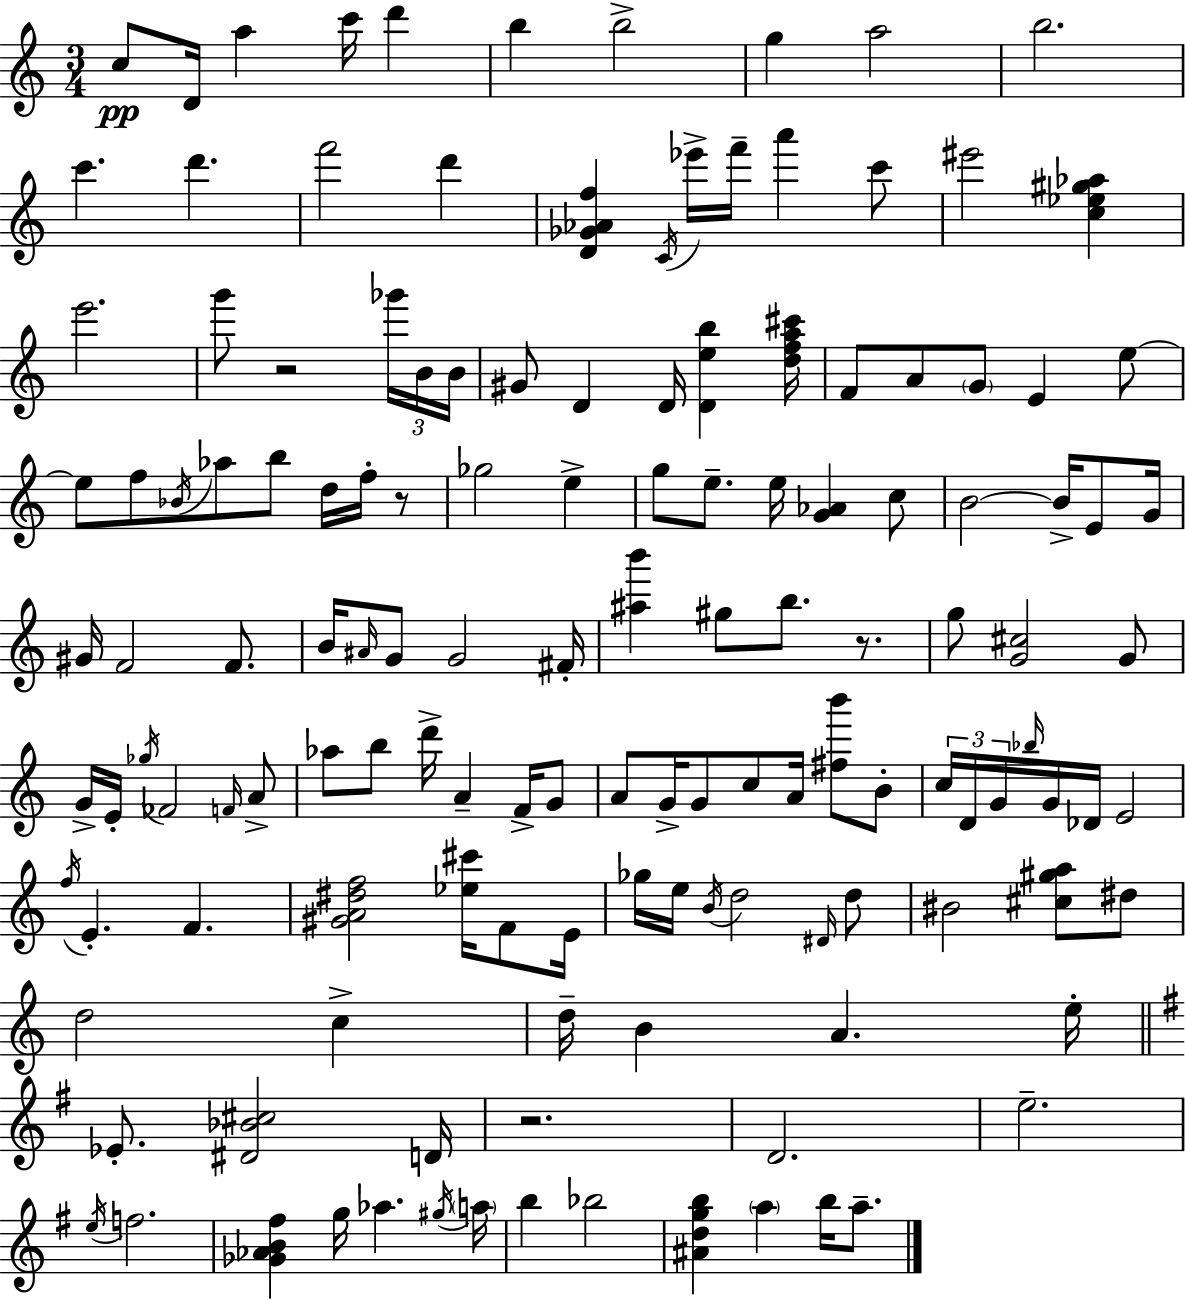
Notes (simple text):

C5/e D4/s A5/q C6/s D6/q B5/q B5/h G5/q A5/h B5/h. C6/q. D6/q. F6/h D6/q [D4,Gb4,Ab4,F5]/q {C4/s} Eb6/s F6/s A6/q C6/e E#6/h [C5,Eb5,G#5,Ab5]/q E6/h. G6/e R/h 3(Gb6/s B4/s B4/s) G#4/e D4/q D4/s [D4,E5,B5]/q [D5,F5,A5,C#6]/s F4/e A4/e G4/e E4/q E5/e E5/e F5/e {Bb4/s} Ab5/e B5/e D5/s F5/s R/e Gb5/h E5/q G5/e E5/e. E5/s [G4,Ab4]/q C5/e B4/h B4/s E4/e G4/s G#4/s F4/h F4/e. B4/s {A#4/s} G4/e G4/h F#4/s [A#5,B6]/q G#5/e B5/e. R/e. G5/e [G4,C#5]/h G4/e G4/s E4/s {Gb5/s} Fb4/h {F4/s} A4/e Ab5/e B5/e D6/s A4/q F4/s G4/e A4/e G4/s G4/e C5/e A4/s [F#5,B6]/e B4/e 3(C5/s D4/s G4/s) {Bb5/s} G4/s Db4/s E4/h {F5/s} E4/q. F4/q. [G#4,A4,D#5,F5]/h [Eb5,C#6]/s F4/e E4/s Gb5/s E5/s {B4/s} D5/h {D#4/s} D5/e B#4/h [C#5,G#5,A5]/e D#5/e D5/h C5/q D5/s B4/q A4/q. E5/s Eb4/e. [D#4,Bb4,C#5]/h D4/s R/h. D4/h. E5/h. {E5/s} F5/h. [Gb4,Ab4,B4,F#5]/q G5/s Ab5/q. {G#5/s} A5/s B5/q Bb5/h [A#4,D5,G5,B5]/q A5/q B5/s A5/e.